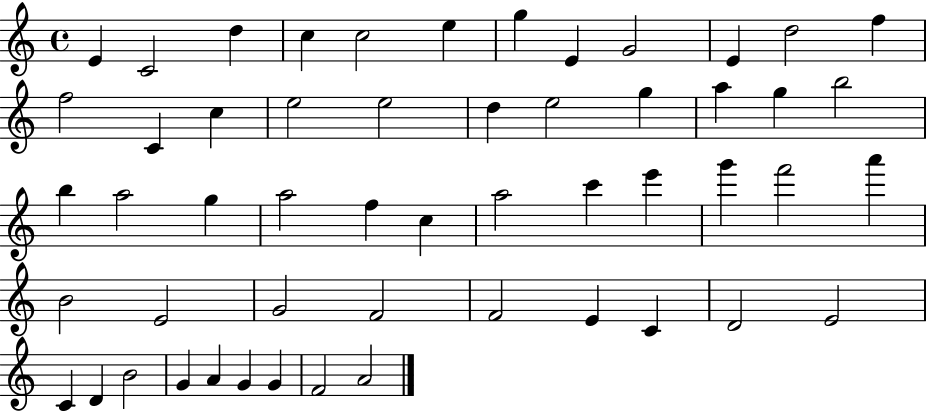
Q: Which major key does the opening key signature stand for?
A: C major